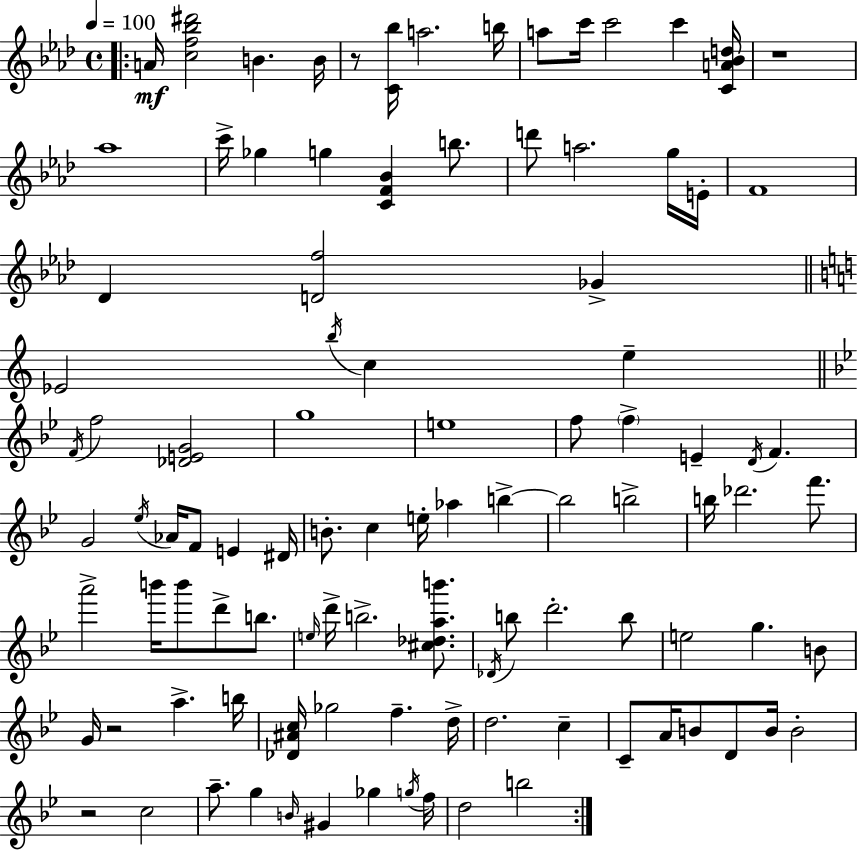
X:1
T:
M:C
L:1/8
Q:1/4=100
K:Ab
|: !mf!=A/2 [cfb^d']4 =B3 =B/2 | z [Cb]/2 =a6 =b/2 | =a c'/2 c'4 c'2 [C=AB=d]/2 | z8 |
a8 | !accent!c'/2 _g2 =g2 [CFB]2 =b3/2 | =d' =a6 g/2 .=E/2 | F8 |
D2 [=Df]4 !accent!_G2 ||
K:Am
_E4 {/b/2} c2 !tenuto!=e2 ||
K:Gm
{/F/2} f4 [_D=EG]4 | g8 | =e8 | f !accent!f2 !tenuto!=E2 {/D/2} F3 |
G4 {/e/2} _A/2 F =E2 ^D/2 | .=B3/2 c2 .=e/2 _a2 !accent!=b2- | =b4 !accent!=b4 | =b/2 _d'6 f'3/2 |
!accent!a'4 =b'/2 =b' !accent!d' =b3/2 | {=e/2} !accent!d'/2 !accent!=b6 [^c_da=b']3/2 | {/_D/2} =b .=d'6 =b | =e4 g3 =B |
G/2 z4 !accent!a3 =b/2 | [_D^Ac]/2 _g4 !tenuto!f3 !accent!=d/2 | d6 !tenuto!c2 | !tenuto!C A/2 =B D =B/2 .=B4 |
z4 c4 | !tenuto!a3/2 g2 {=B/2} ^G2 _g2 {/=g/2} f/2 | d4 =b4 :|